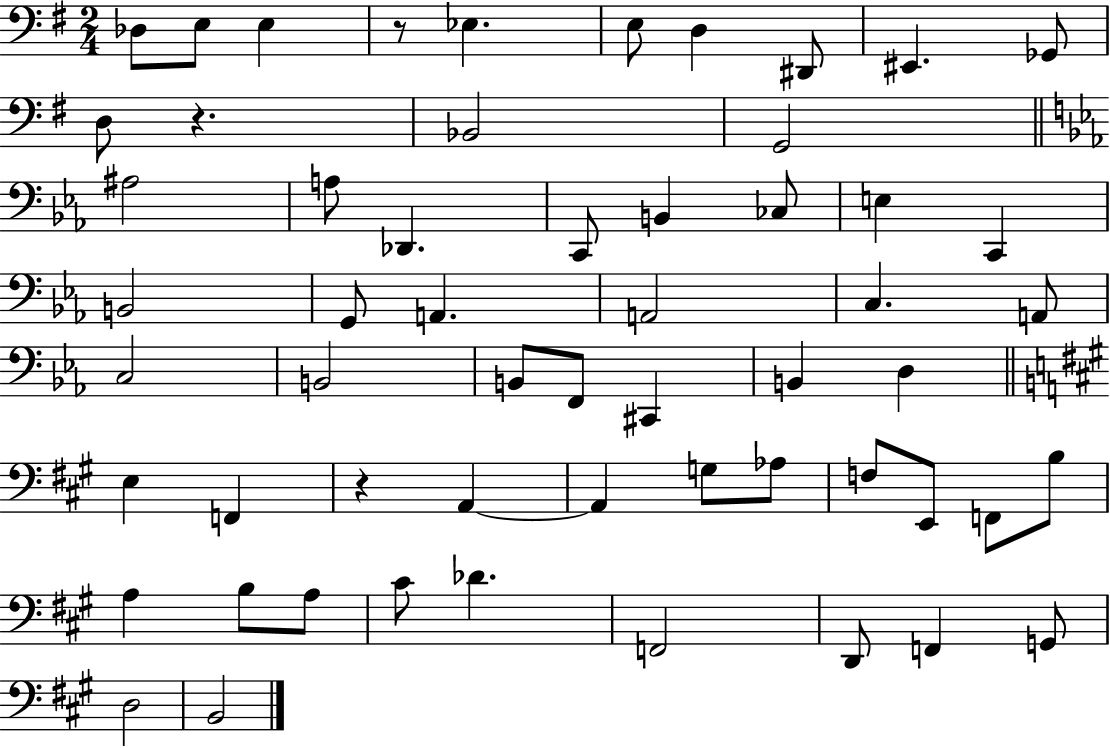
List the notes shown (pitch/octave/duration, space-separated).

Db3/e E3/e E3/q R/e Eb3/q. E3/e D3/q D#2/e E#2/q. Gb2/e D3/e R/q. Bb2/h G2/h A#3/h A3/e Db2/q. C2/e B2/q Cb3/e E3/q C2/q B2/h G2/e A2/q. A2/h C3/q. A2/e C3/h B2/h B2/e F2/e C#2/q B2/q D3/q E3/q F2/q R/q A2/q A2/q G3/e Ab3/e F3/e E2/e F2/e B3/e A3/q B3/e A3/e C#4/e Db4/q. F2/h D2/e F2/q G2/e D3/h B2/h